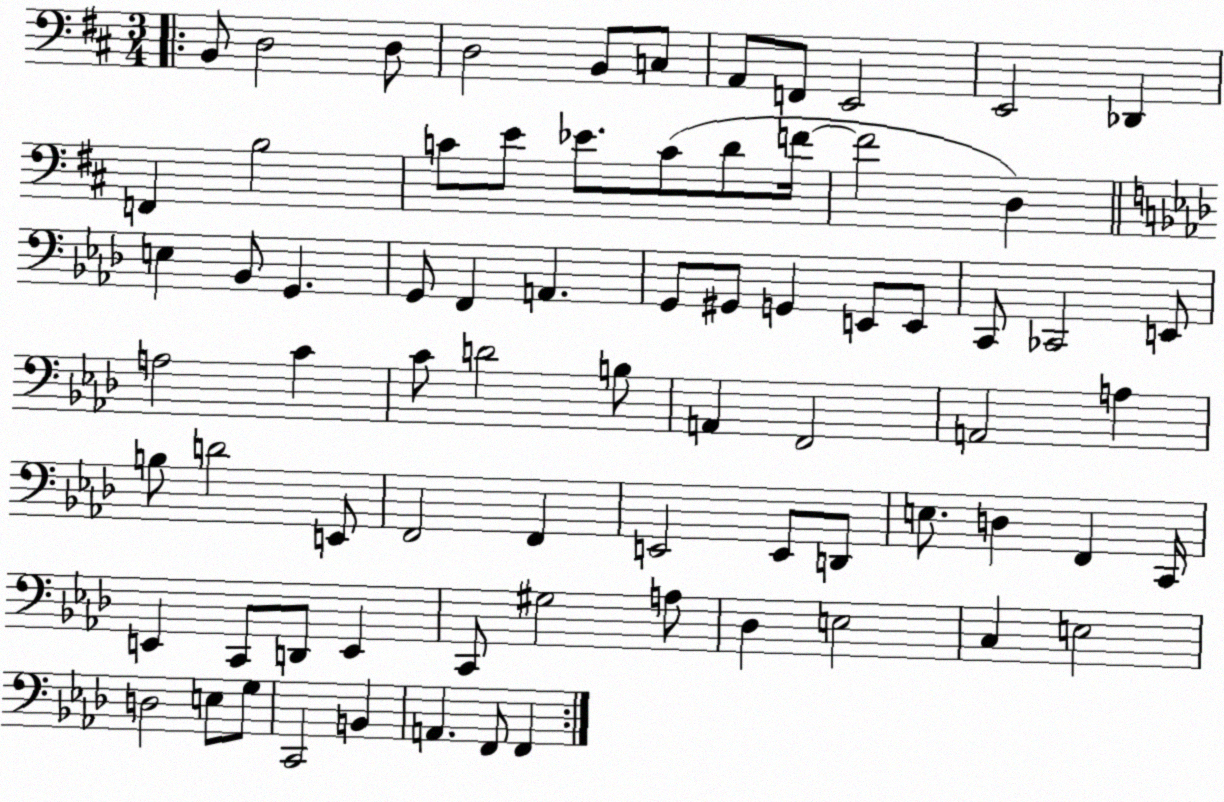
X:1
T:
M:3/4
L:1/8
K:D clef=bass
|: B,, D,4 D, | D,4 B,, =C, | A,, =F,, E,,4 | E,,4 _D,,2 |
=F,,2 B,4 | =C E _E3/2 (=C D =F/2- | =F4 D,2) ||
K:Ab clef=bass
=E,2 B,, G,,3 | G,, F,,2 =A,,3 | G,, ^G,, =G,,2 =E,, =E,, | C,, _C,,4 =E,, |
=A,4 C2 | C =D4 =B, | =A,,2 F,,4 | =A,,4 =A,2 |
=B, =D4 =E,, | F,,4 F,,2 | =E,,4 =E,, =D,, | =E,3/2 =D,2 F,,2 C,,/2 |
=E,,2 C,, =D,, =E,,2 | C,, ^G,4 =A, | D,2 =E,4 | C,2 =E,4 |
=D,4 =E, G, | C,,4 =B,,2 | =A,,3 F,, F,,2 :|